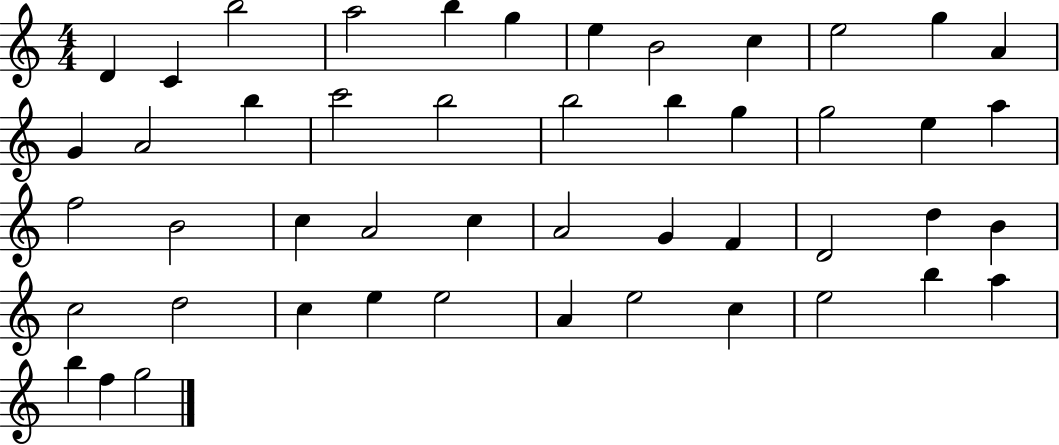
{
  \clef treble
  \numericTimeSignature
  \time 4/4
  \key c \major
  d'4 c'4 b''2 | a''2 b''4 g''4 | e''4 b'2 c''4 | e''2 g''4 a'4 | \break g'4 a'2 b''4 | c'''2 b''2 | b''2 b''4 g''4 | g''2 e''4 a''4 | \break f''2 b'2 | c''4 a'2 c''4 | a'2 g'4 f'4 | d'2 d''4 b'4 | \break c''2 d''2 | c''4 e''4 e''2 | a'4 e''2 c''4 | e''2 b''4 a''4 | \break b''4 f''4 g''2 | \bar "|."
}